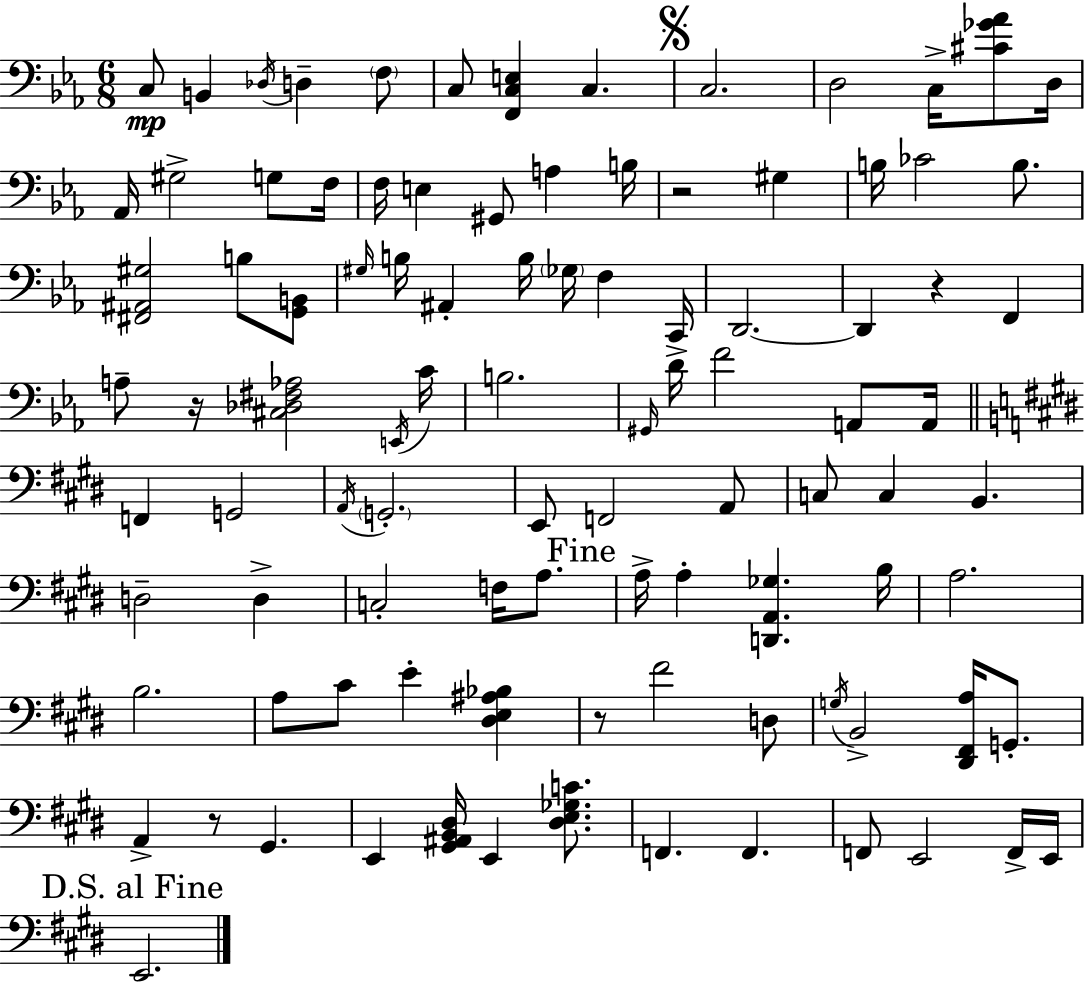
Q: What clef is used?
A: bass